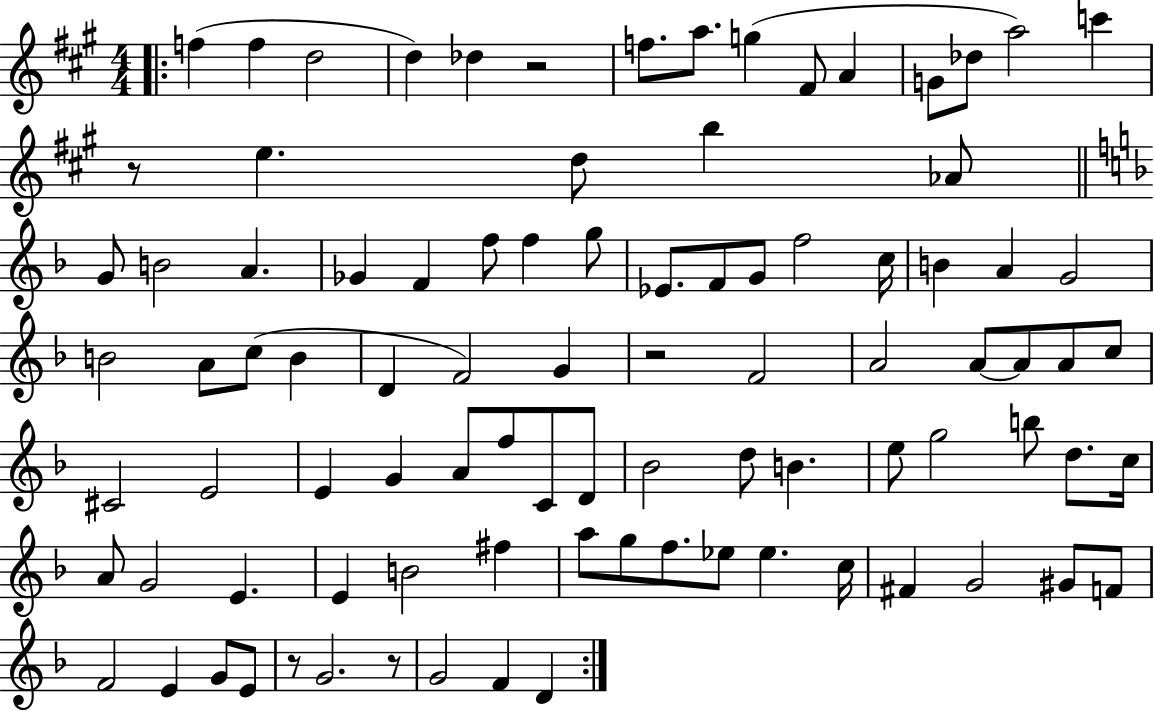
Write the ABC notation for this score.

X:1
T:
M:4/4
L:1/8
K:A
|: (=f2 =f2 d4 | d2) _d2 z4 | =f3/2 a3/2 (=g2 ^F A2 | =G _d a4) =c'2 |
z e3 d b2 _A ||
K:Dm
G =B4 A3 | _G2 F2 f f2 =g | _E3/2 F G f4 c/2 | =B2 A2 G4 |
=B4 A (c =B2 | D2 F4) G2 | z4 F4 | A4 A- A A c |
^C4 E4 | E2 G2 A f C D | B4 d =B3 | e g4 =b d3/2 c/2 |
A G4 E3 | E2 =B4 ^f2 | a g f3/2 _e _e3 c/2 | ^F2 G4 ^G =F |
F4 E2 G E | z G6 z | G4 F2 D2 :|